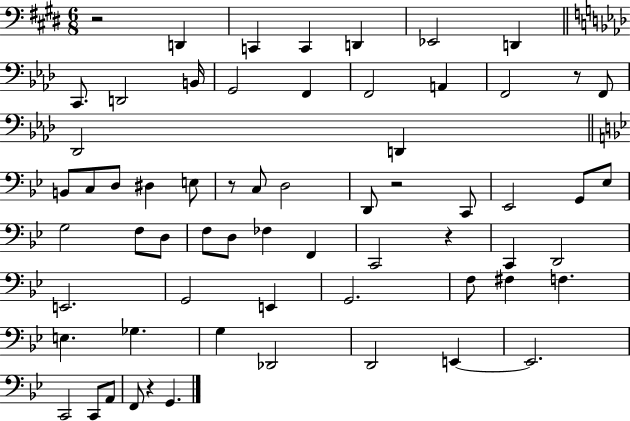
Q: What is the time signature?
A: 6/8